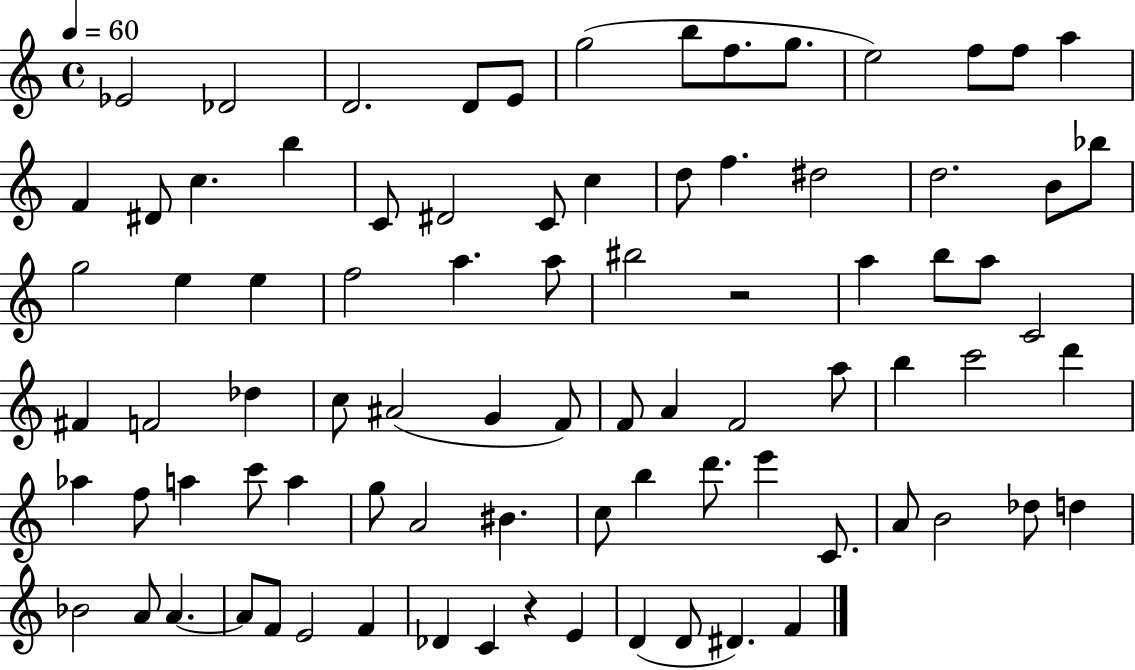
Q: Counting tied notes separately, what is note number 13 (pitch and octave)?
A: A5